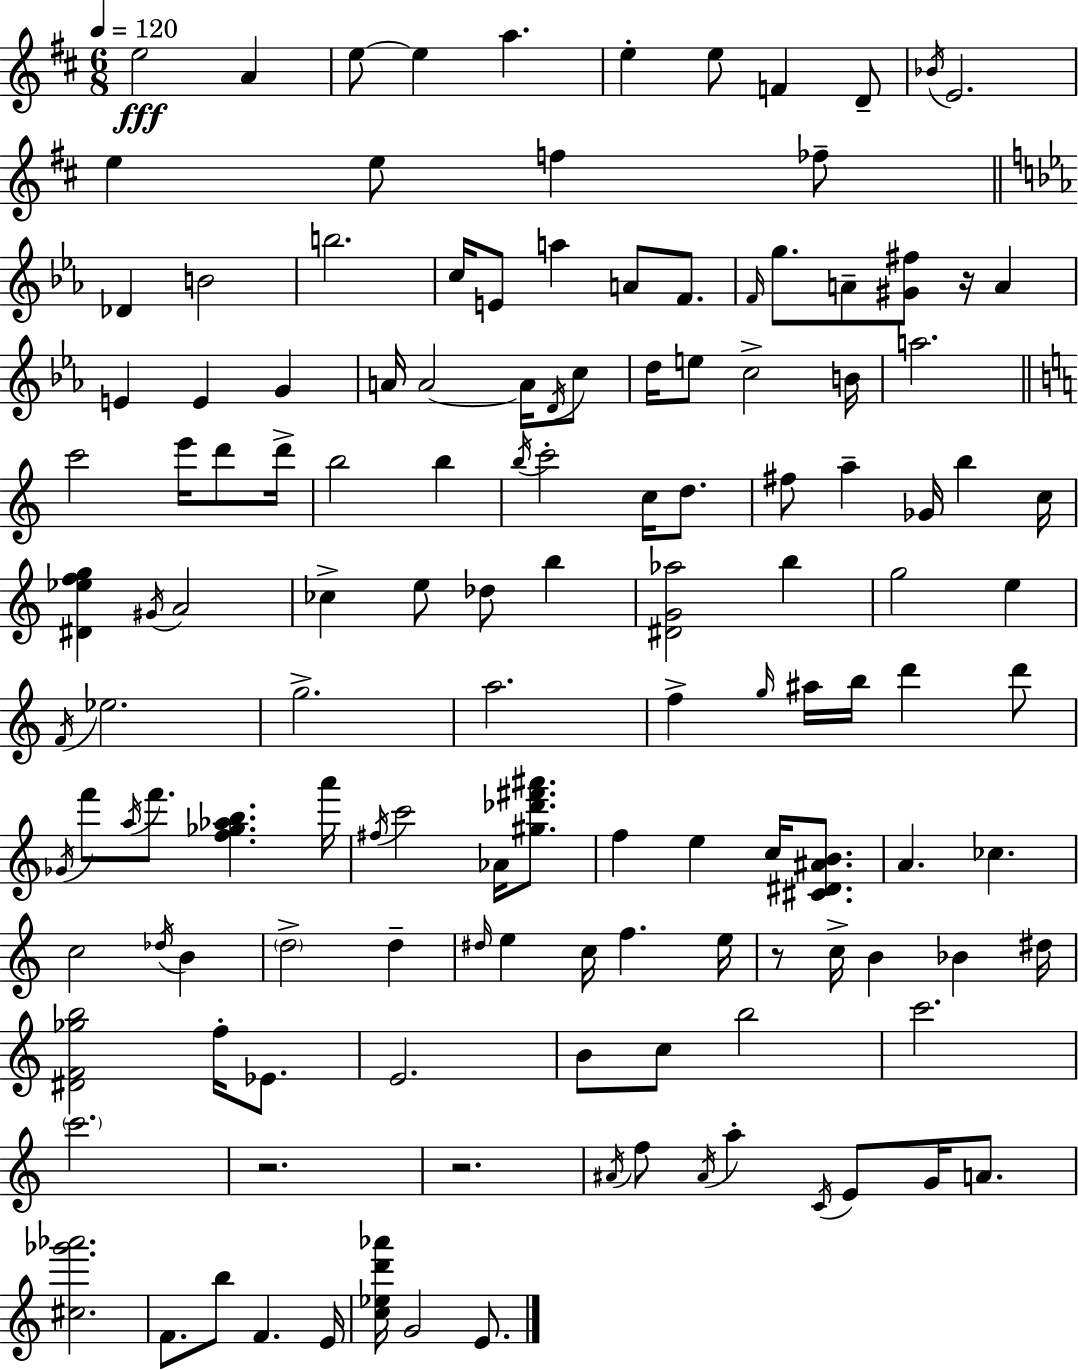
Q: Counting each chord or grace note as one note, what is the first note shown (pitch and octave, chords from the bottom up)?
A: E5